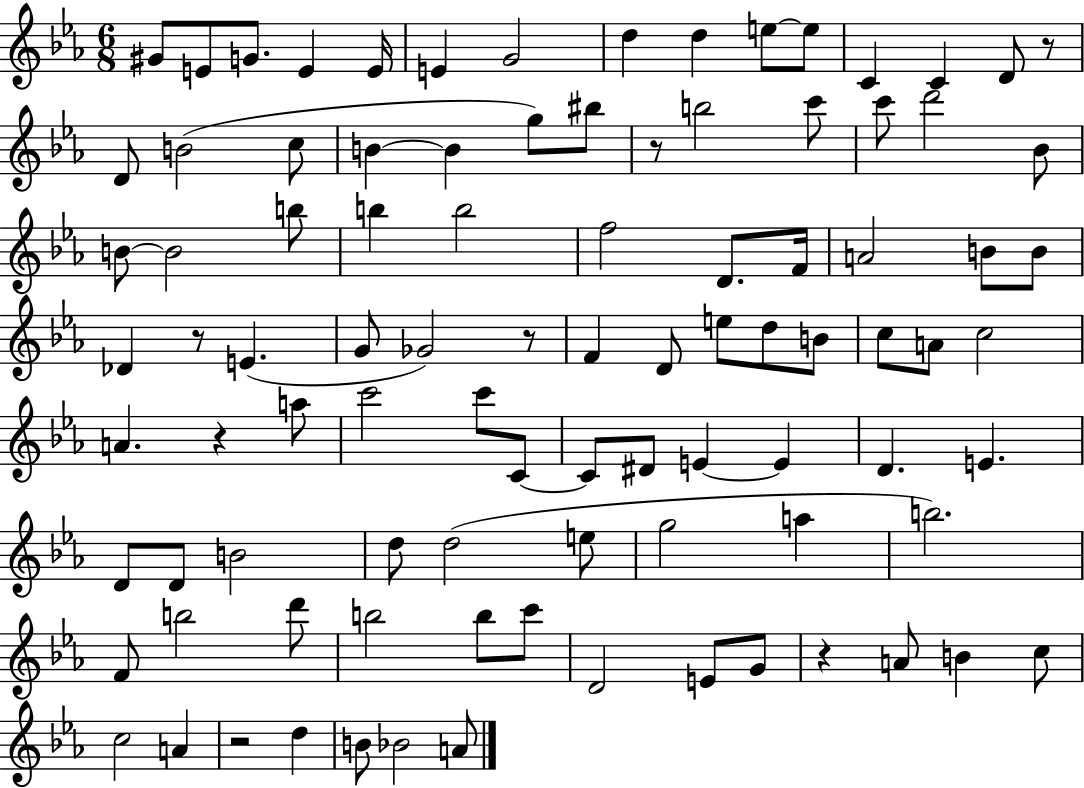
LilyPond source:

{
  \clef treble
  \numericTimeSignature
  \time 6/8
  \key ees \major
  gis'8 e'8 g'8. e'4 e'16 | e'4 g'2 | d''4 d''4 e''8~ e''8 | c'4 c'4 d'8 r8 | \break d'8 b'2( c''8 | b'4~ b'4 g''8) bis''8 | r8 b''2 c'''8 | c'''8 d'''2 bes'8 | \break b'8~ b'2 b''8 | b''4 b''2 | f''2 d'8. f'16 | a'2 b'8 b'8 | \break des'4 r8 e'4.( | g'8 ges'2) r8 | f'4 d'8 e''8 d''8 b'8 | c''8 a'8 c''2 | \break a'4. r4 a''8 | c'''2 c'''8 c'8~ | c'8 dis'8 e'4~ e'4 | d'4. e'4. | \break d'8 d'8 b'2 | d''8 d''2( e''8 | g''2 a''4 | b''2.) | \break f'8 b''2 d'''8 | b''2 b''8 c'''8 | d'2 e'8 g'8 | r4 a'8 b'4 c''8 | \break c''2 a'4 | r2 d''4 | b'8 bes'2 a'8 | \bar "|."
}